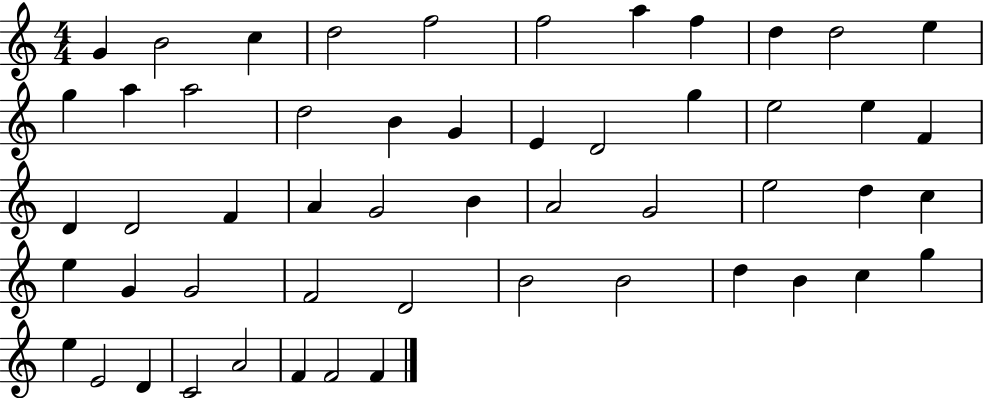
{
  \clef treble
  \numericTimeSignature
  \time 4/4
  \key c \major
  g'4 b'2 c''4 | d''2 f''2 | f''2 a''4 f''4 | d''4 d''2 e''4 | \break g''4 a''4 a''2 | d''2 b'4 g'4 | e'4 d'2 g''4 | e''2 e''4 f'4 | \break d'4 d'2 f'4 | a'4 g'2 b'4 | a'2 g'2 | e''2 d''4 c''4 | \break e''4 g'4 g'2 | f'2 d'2 | b'2 b'2 | d''4 b'4 c''4 g''4 | \break e''4 e'2 d'4 | c'2 a'2 | f'4 f'2 f'4 | \bar "|."
}